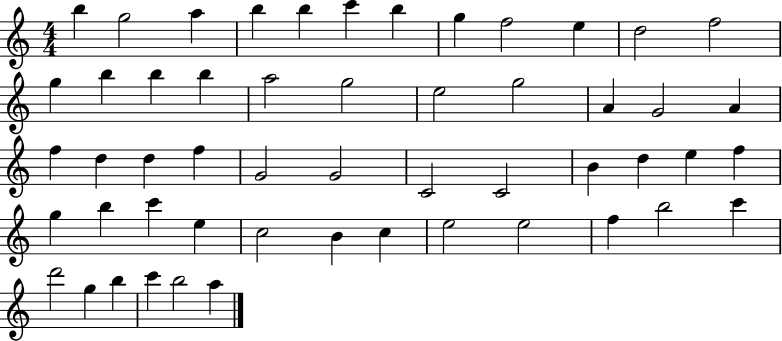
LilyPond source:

{
  \clef treble
  \numericTimeSignature
  \time 4/4
  \key c \major
  b''4 g''2 a''4 | b''4 b''4 c'''4 b''4 | g''4 f''2 e''4 | d''2 f''2 | \break g''4 b''4 b''4 b''4 | a''2 g''2 | e''2 g''2 | a'4 g'2 a'4 | \break f''4 d''4 d''4 f''4 | g'2 g'2 | c'2 c'2 | b'4 d''4 e''4 f''4 | \break g''4 b''4 c'''4 e''4 | c''2 b'4 c''4 | e''2 e''2 | f''4 b''2 c'''4 | \break d'''2 g''4 b''4 | c'''4 b''2 a''4 | \bar "|."
}